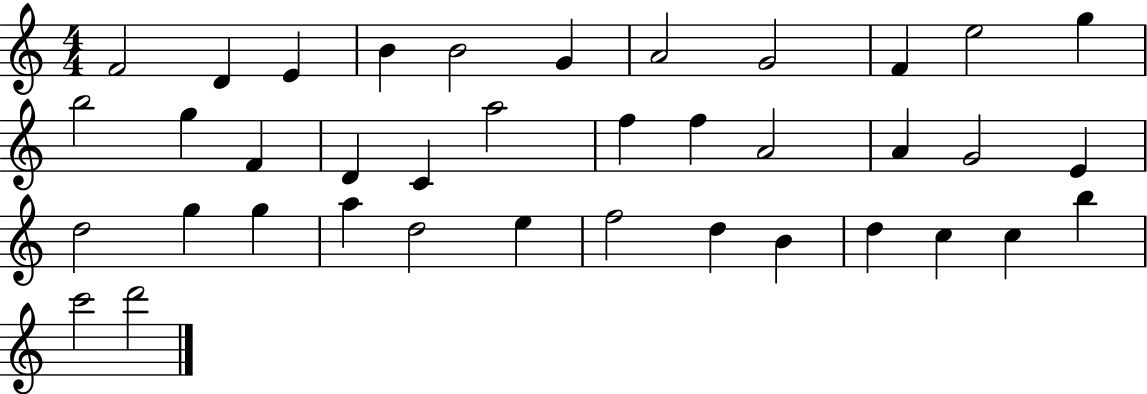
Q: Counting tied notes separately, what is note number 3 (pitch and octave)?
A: E4